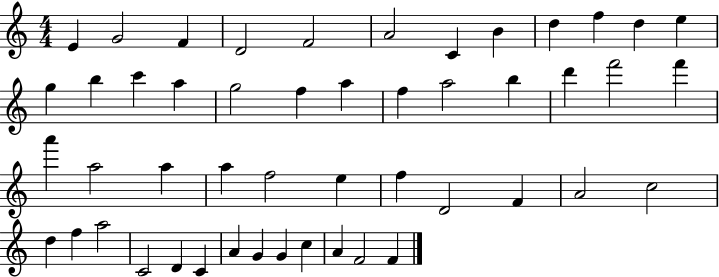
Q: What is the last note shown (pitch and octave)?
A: F4